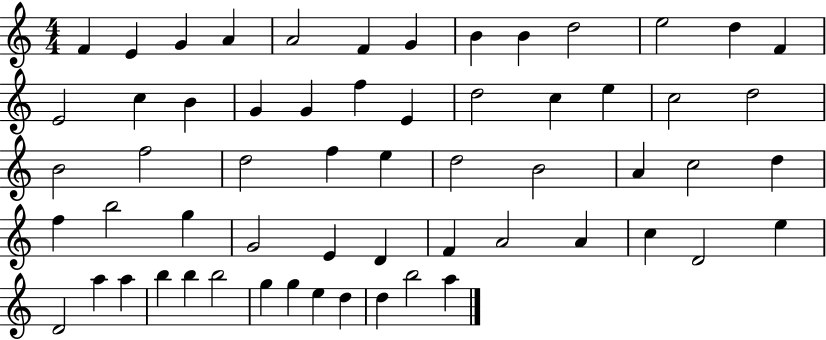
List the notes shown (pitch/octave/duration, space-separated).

F4/q E4/q G4/q A4/q A4/h F4/q G4/q B4/q B4/q D5/h E5/h D5/q F4/q E4/h C5/q B4/q G4/q G4/q F5/q E4/q D5/h C5/q E5/q C5/h D5/h B4/h F5/h D5/h F5/q E5/q D5/h B4/h A4/q C5/h D5/q F5/q B5/h G5/q G4/h E4/q D4/q F4/q A4/h A4/q C5/q D4/h E5/q D4/h A5/q A5/q B5/q B5/q B5/h G5/q G5/q E5/q D5/q D5/q B5/h A5/q